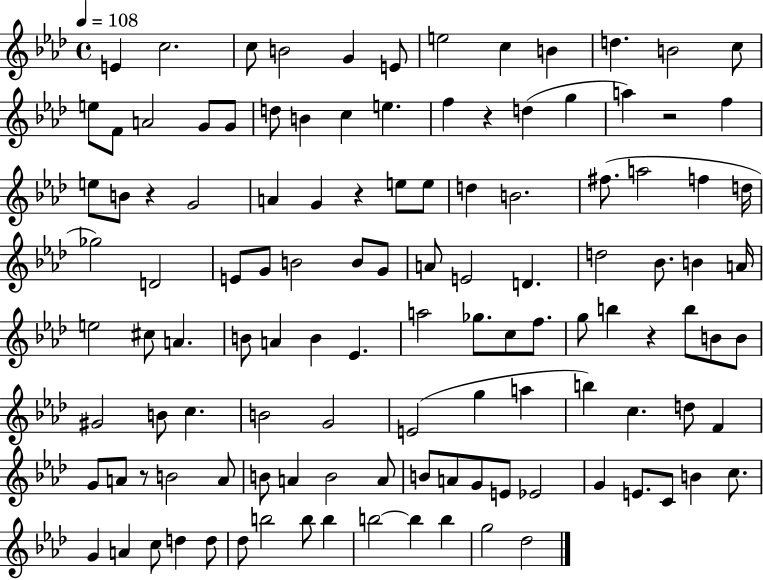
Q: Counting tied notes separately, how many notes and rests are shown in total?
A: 119